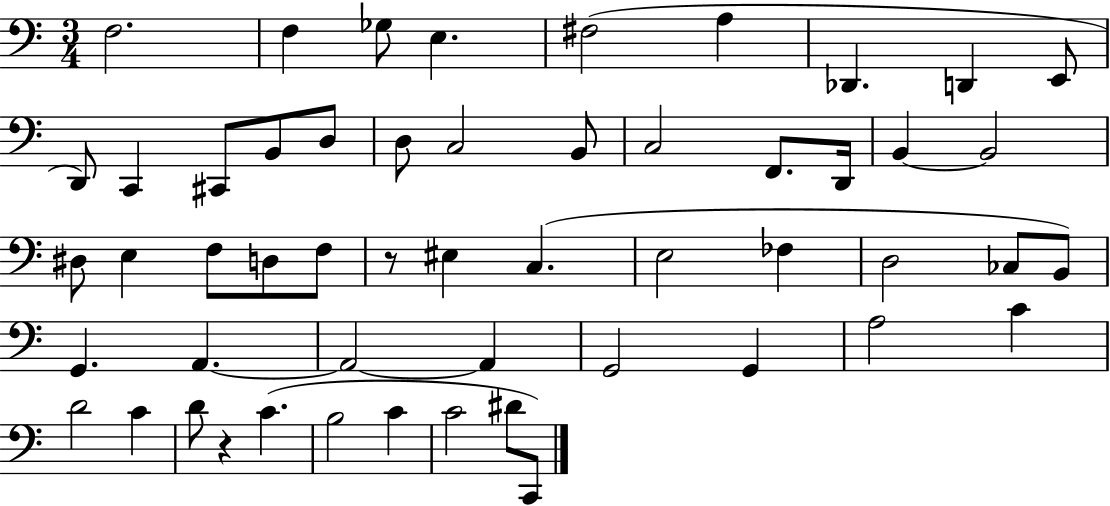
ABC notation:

X:1
T:
M:3/4
L:1/8
K:C clef=bass
F,6 | F,2 _G, E,3 | (^F,4 A,2 | _D,,3 =D,,2 E,, |
D,,) C,,2 ^C,, B,, D, | D, C,4 B,, | C,4 F,,3/2 D,,/2 | B,,2- B,,4 |
^D, E,2 F, =D, F, | z ^E,2 (C,3 | E,4 _F,2 | D,4 _C, B,,) |
G,,3 A,,3- | A,,4- A,,2 | G,,4 G,,2 | A,4 C2 |
D4 C2 | D z2 (C3 | B,4 C2 | C4 ^D C,,) |]